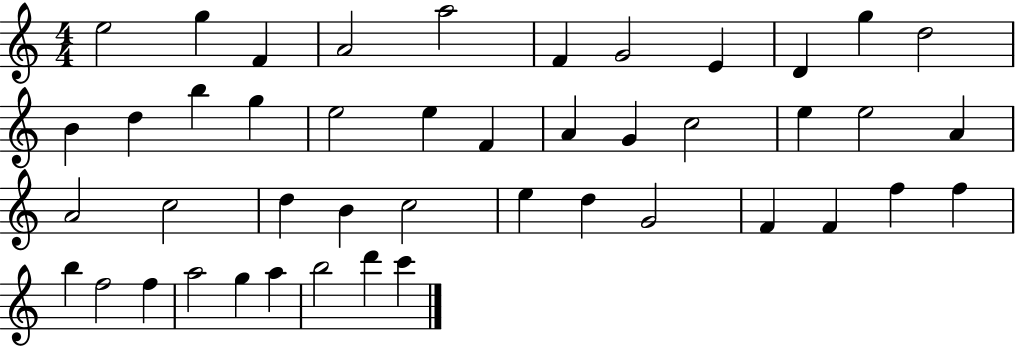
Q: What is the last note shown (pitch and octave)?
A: C6